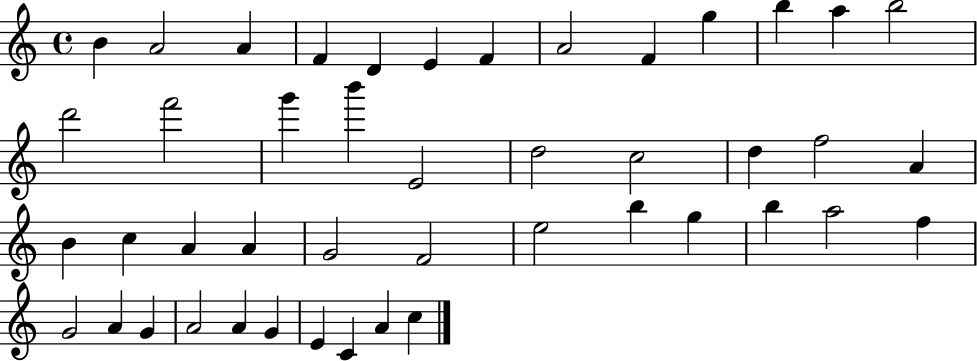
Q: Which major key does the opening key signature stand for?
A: C major